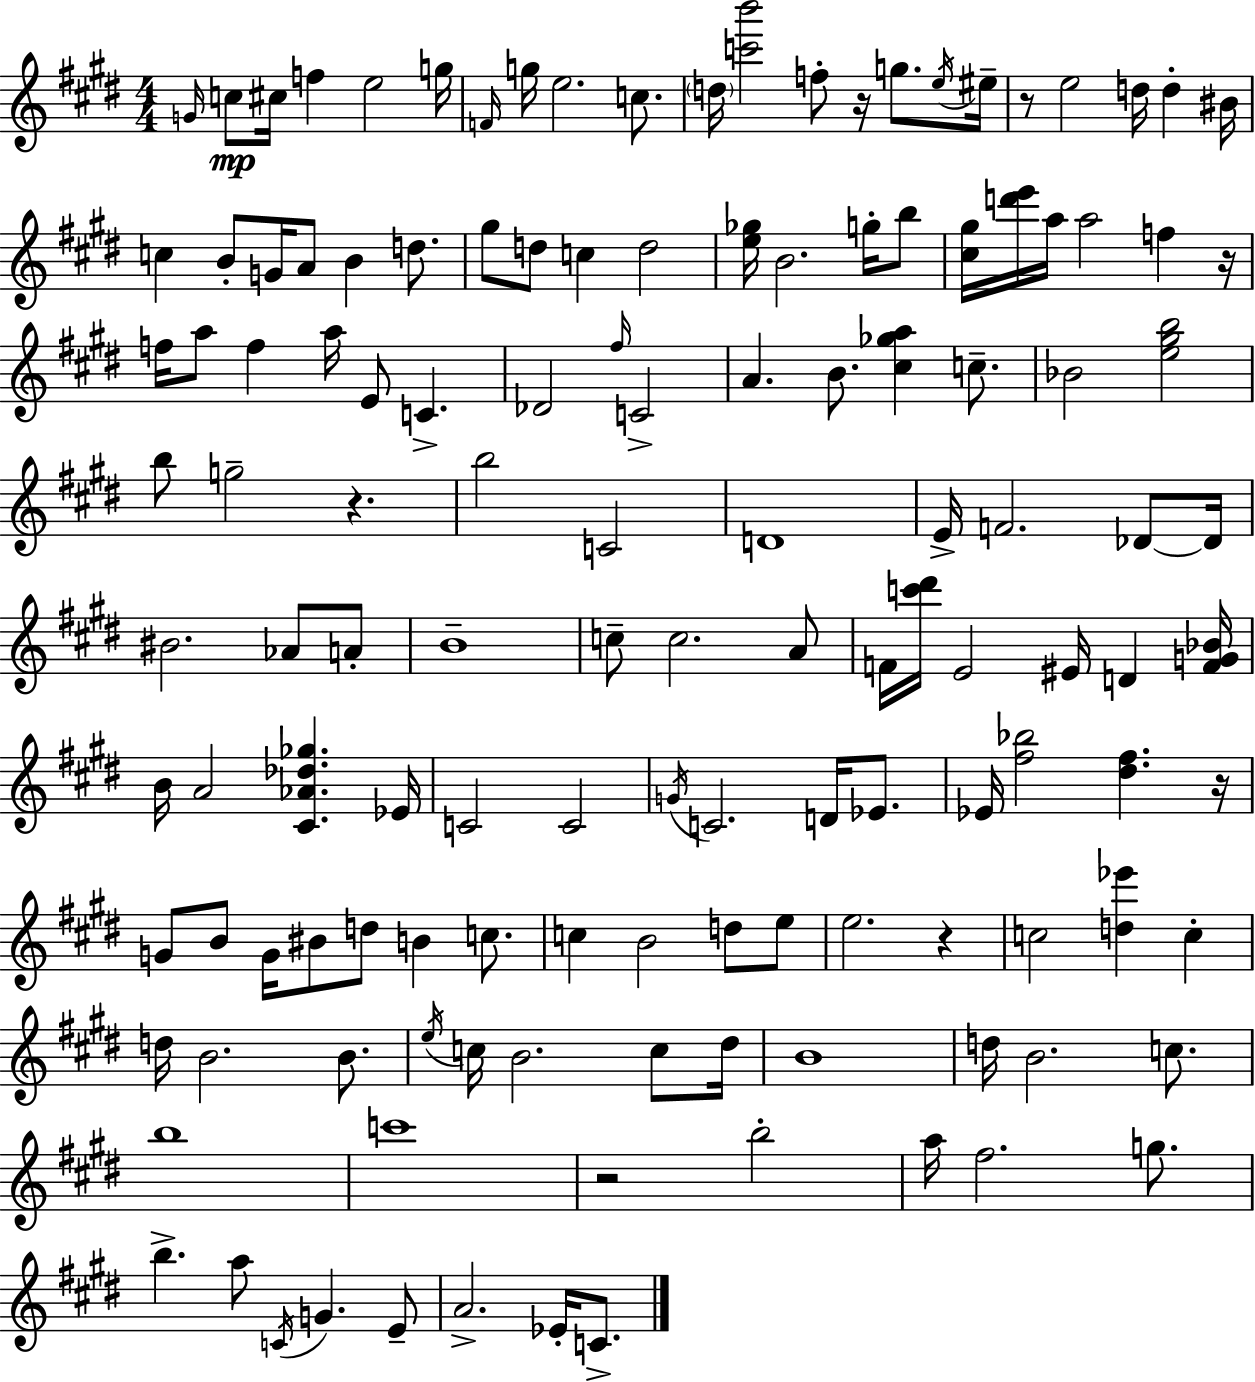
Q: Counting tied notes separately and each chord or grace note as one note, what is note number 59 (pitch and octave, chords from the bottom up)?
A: D4